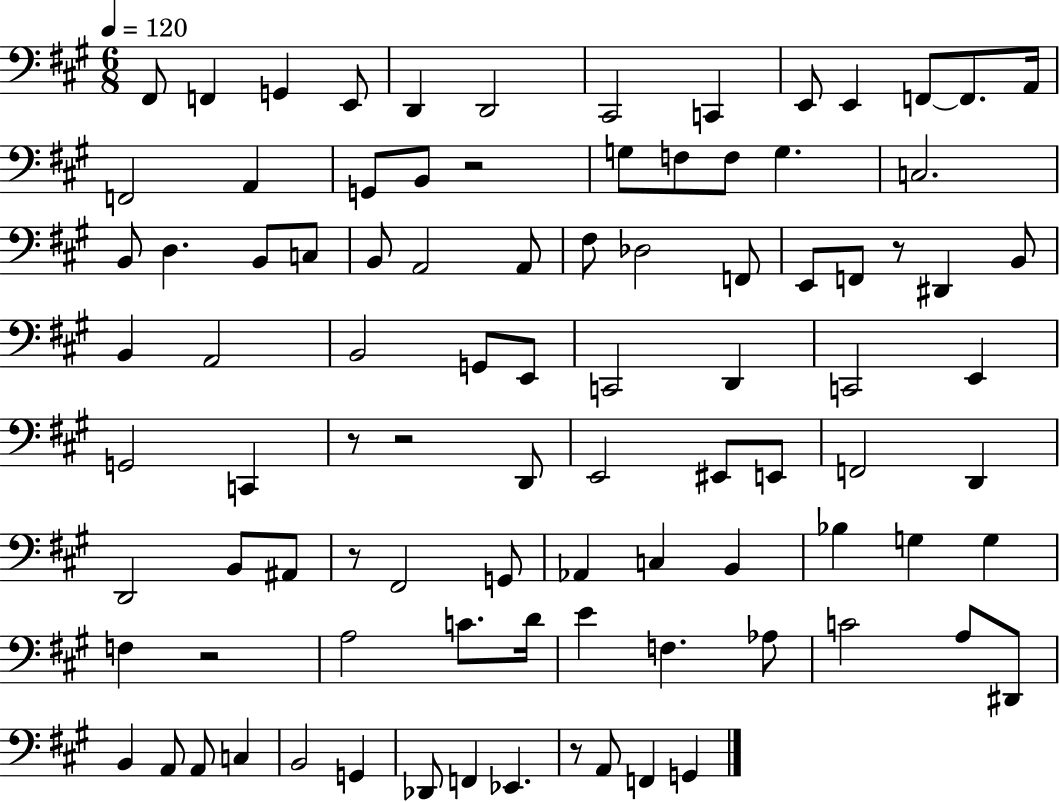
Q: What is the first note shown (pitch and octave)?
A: F#2